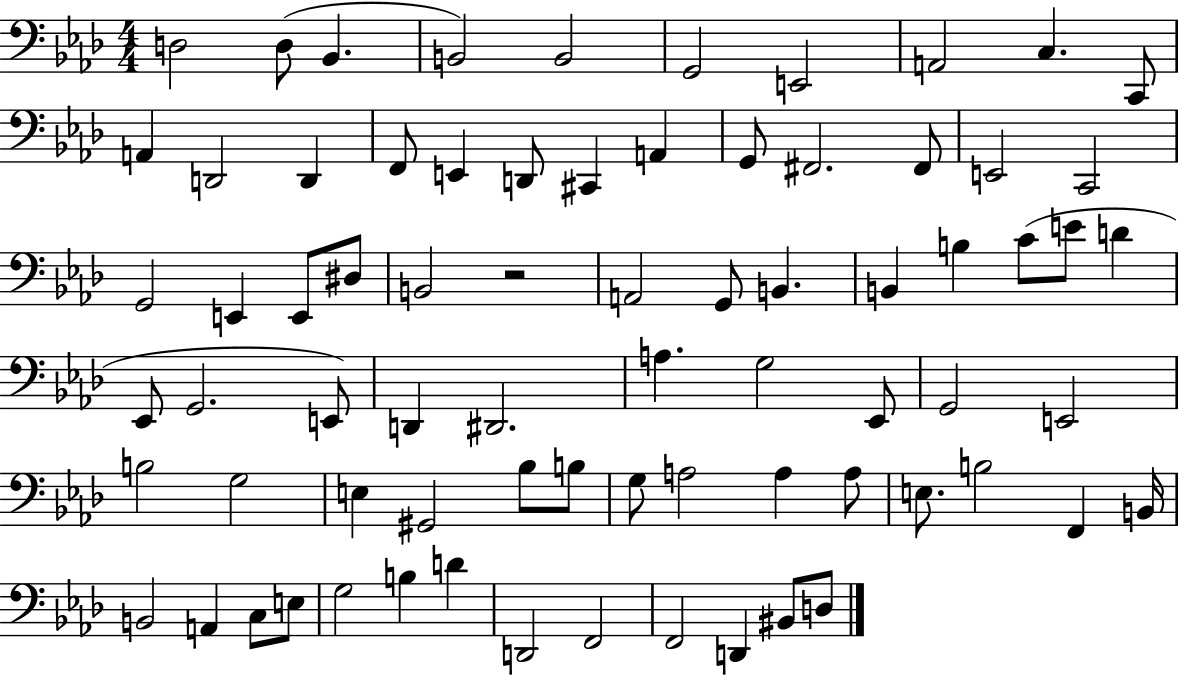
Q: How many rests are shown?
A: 1